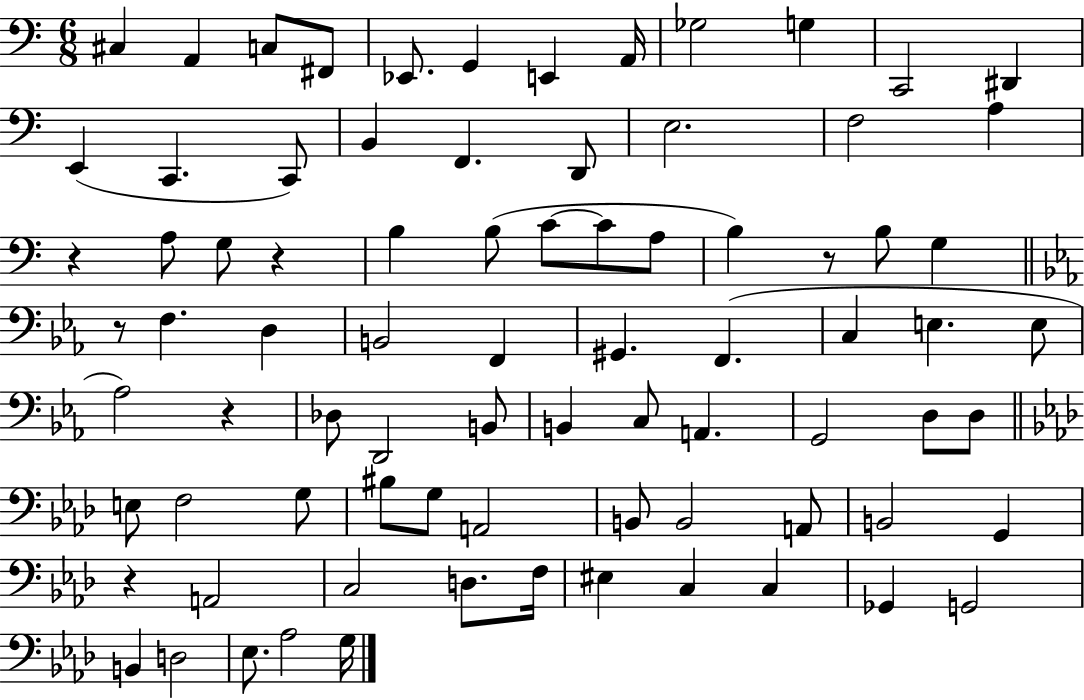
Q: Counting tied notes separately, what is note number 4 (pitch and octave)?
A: F#2